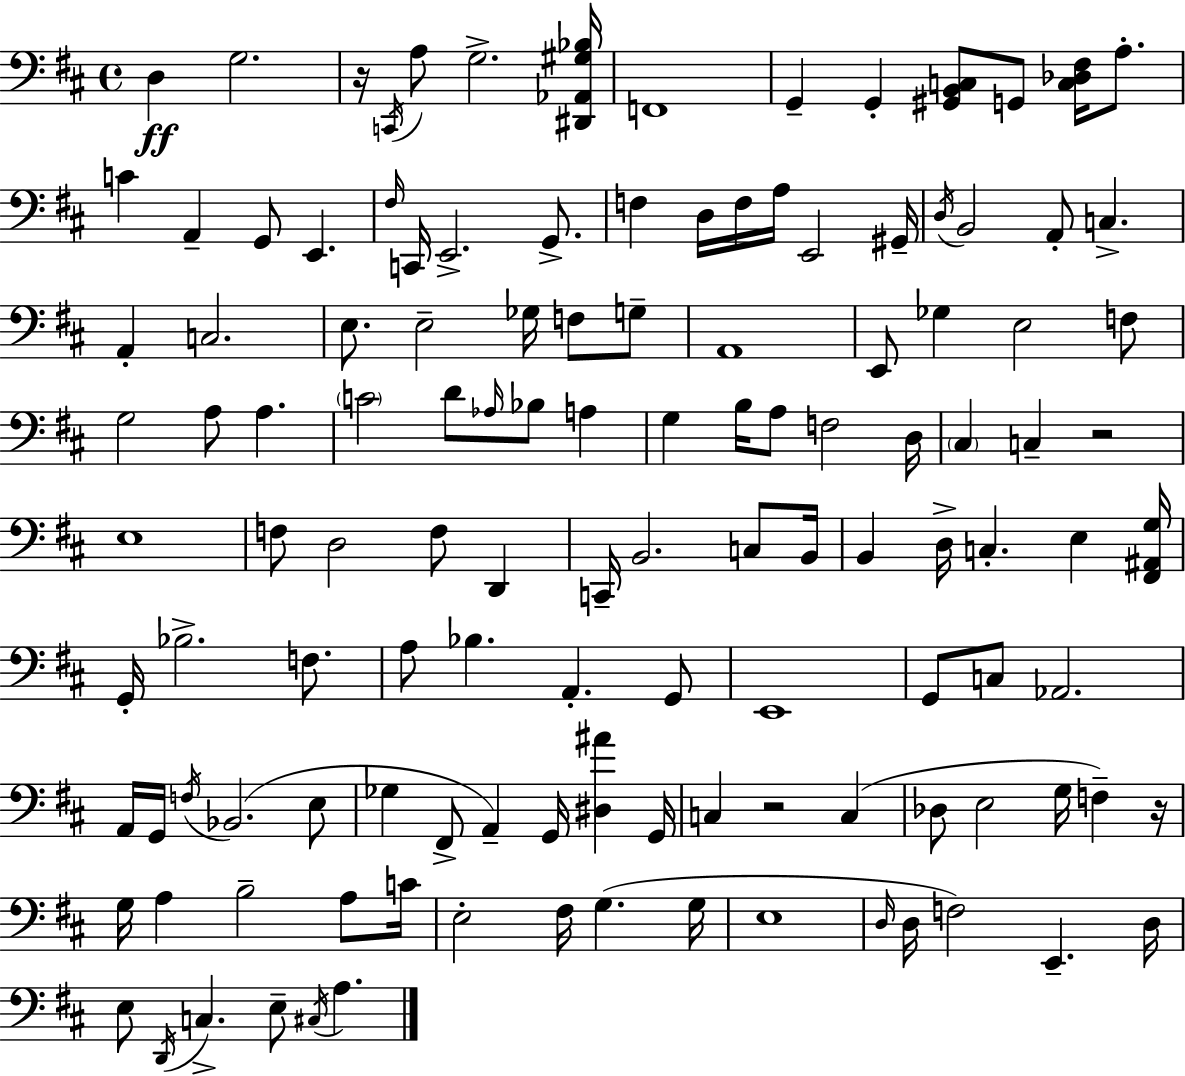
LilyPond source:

{
  \clef bass
  \time 4/4
  \defaultTimeSignature
  \key d \major
  d4\ff g2. | r16 \acciaccatura { c,16 } a8 g2.-> <dis, aes, gis bes>16 | f,1 | g,4-- g,4-. <gis, b, c>8 g,8 <c des fis>16 a8.-. | \break c'4 a,4-- g,8 e,4. | \grace { fis16 } c,16 e,2.-> g,8.-> | f4 d16 f16 a16 e,2 gis,16-- | \acciaccatura { d16 } b,2 a,8-. c4.-> | \break a,4-. c2. | e8. e2-- ges16 f8 g8-- | a,1 | e,8 ges4 e2 f8 | \break g2 a8 a4. | \parenthesize c'2 d'8 \grace { aes16 } bes8 a4 | g4 b16 a8 f2 d16 | \parenthesize cis4 c4-- r2 | \break e1 | f8 d2 f8 d,4 | c,16-- b,2. c8 b,16 | b,4 d16-> c4.-. e4 <fis, ais, g>16 | \break g,16-. bes2.-> f8. | a8 bes4. a,4.-. g,8 | e,1 | g,8 c8 aes,2. | \break a,16 g,16 \acciaccatura { f16 } bes,2.( e8 | ges4 fis,8-> a,4--) g,16 <dis ais'>4 g,16 | c4 r2 c4( | des8 e2 g16 f4--) r16 | \break g16 a4 b2-- a8 c'16 | e2-. fis16 g4.( g16 | e1 | \grace { d16 } d16 f2) e,4.-- d16 | \break e8 \acciaccatura { d,16 } c4.-> e8-- \acciaccatura { cis16 } a4. | \bar "|."
}